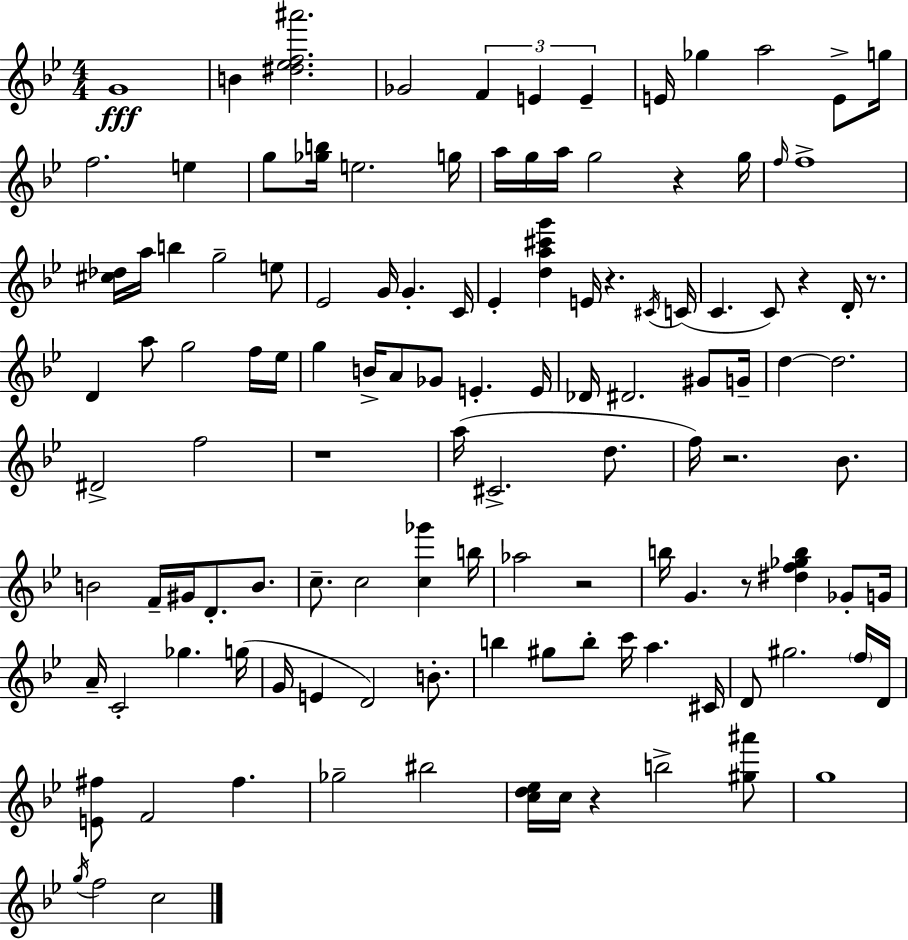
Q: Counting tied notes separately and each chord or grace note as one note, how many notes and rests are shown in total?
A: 121